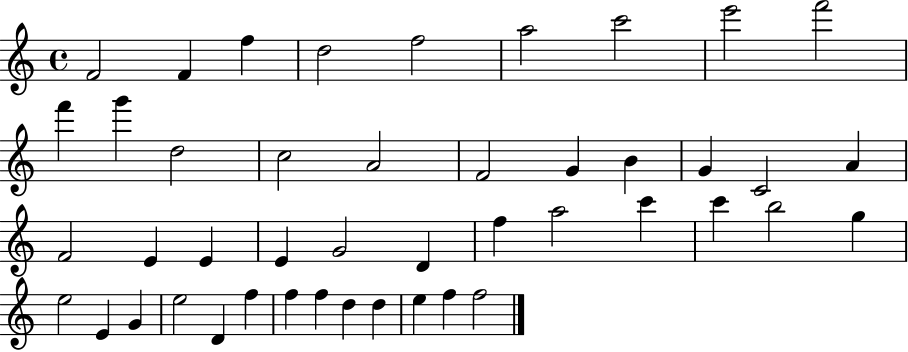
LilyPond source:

{
  \clef treble
  \time 4/4
  \defaultTimeSignature
  \key c \major
  f'2 f'4 f''4 | d''2 f''2 | a''2 c'''2 | e'''2 f'''2 | \break f'''4 g'''4 d''2 | c''2 a'2 | f'2 g'4 b'4 | g'4 c'2 a'4 | \break f'2 e'4 e'4 | e'4 g'2 d'4 | f''4 a''2 c'''4 | c'''4 b''2 g''4 | \break e''2 e'4 g'4 | e''2 d'4 f''4 | f''4 f''4 d''4 d''4 | e''4 f''4 f''2 | \break \bar "|."
}